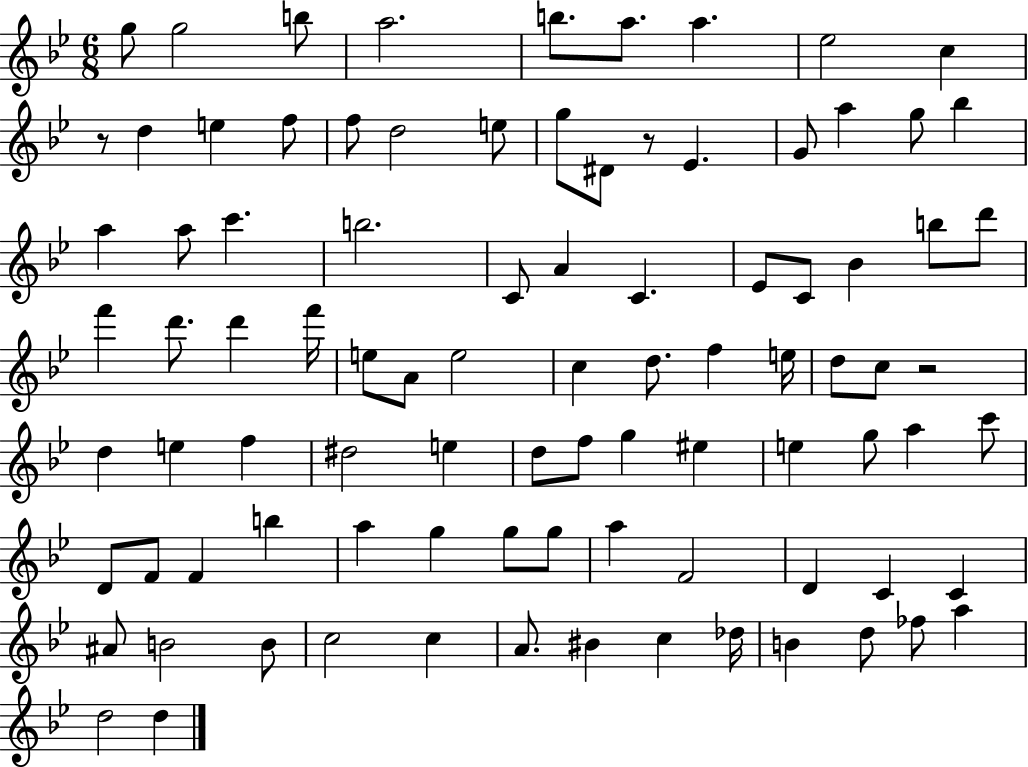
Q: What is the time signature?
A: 6/8